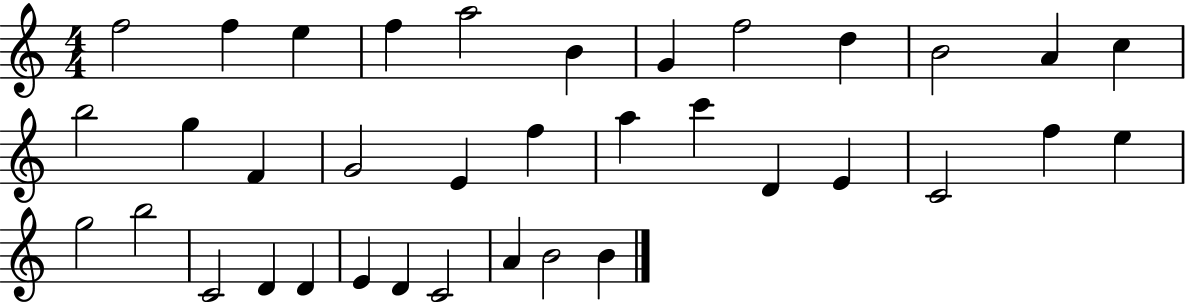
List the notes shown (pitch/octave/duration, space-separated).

F5/h F5/q E5/q F5/q A5/h B4/q G4/q F5/h D5/q B4/h A4/q C5/q B5/h G5/q F4/q G4/h E4/q F5/q A5/q C6/q D4/q E4/q C4/h F5/q E5/q G5/h B5/h C4/h D4/q D4/q E4/q D4/q C4/h A4/q B4/h B4/q